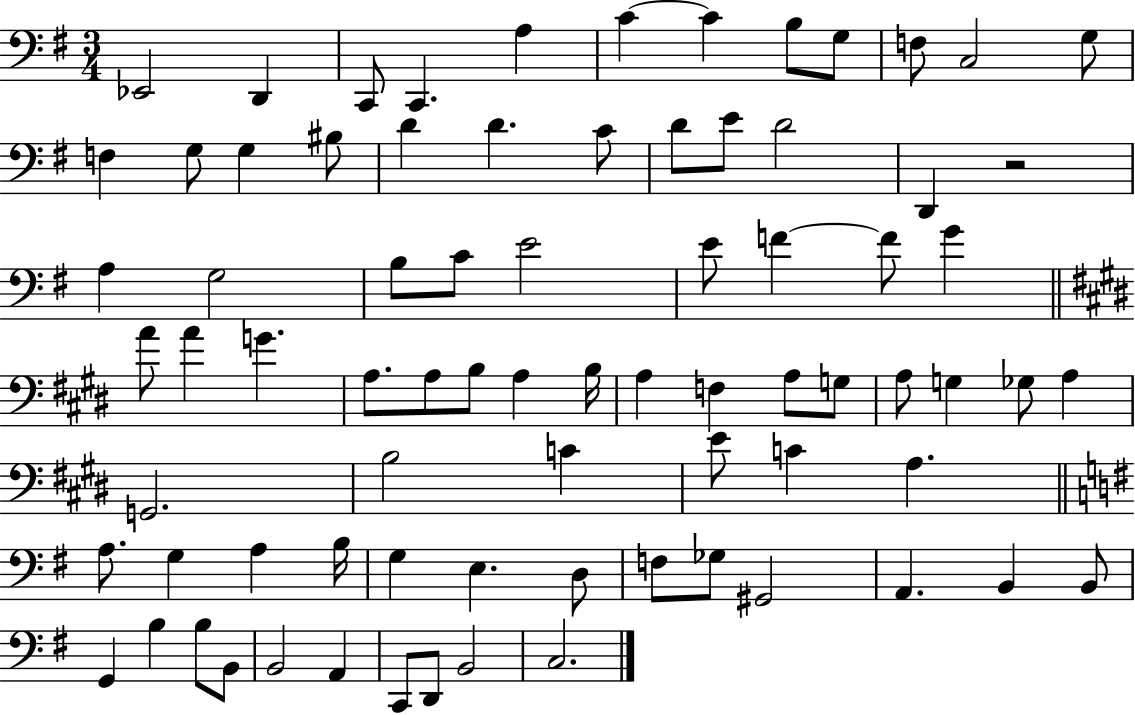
{
  \clef bass
  \numericTimeSignature
  \time 3/4
  \key g \major
  ees,2 d,4 | c,8 c,4. a4 | c'4~ c'4 b8 g8 | f8 c2 g8 | \break f4 g8 g4 bis8 | d'4 d'4. c'8 | d'8 e'8 d'2 | d,4 r2 | \break a4 g2 | b8 c'8 e'2 | e'8 f'4~ f'8 g'4 | \bar "||" \break \key e \major a'8 a'4 g'4. | a8. a8 b8 a4 b16 | a4 f4 a8 g8 | a8 g4 ges8 a4 | \break g,2. | b2 c'4 | e'8 c'4 a4. | \bar "||" \break \key g \major a8. g4 a4 b16 | g4 e4. d8 | f8 ges8 gis,2 | a,4. b,4 b,8 | \break g,4 b4 b8 b,8 | b,2 a,4 | c,8 d,8 b,2 | c2. | \break \bar "|."
}